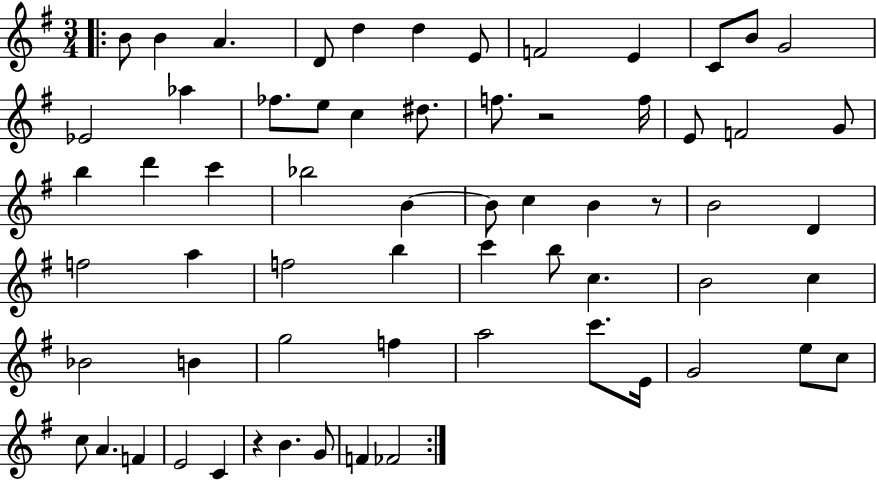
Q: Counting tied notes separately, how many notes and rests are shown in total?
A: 64